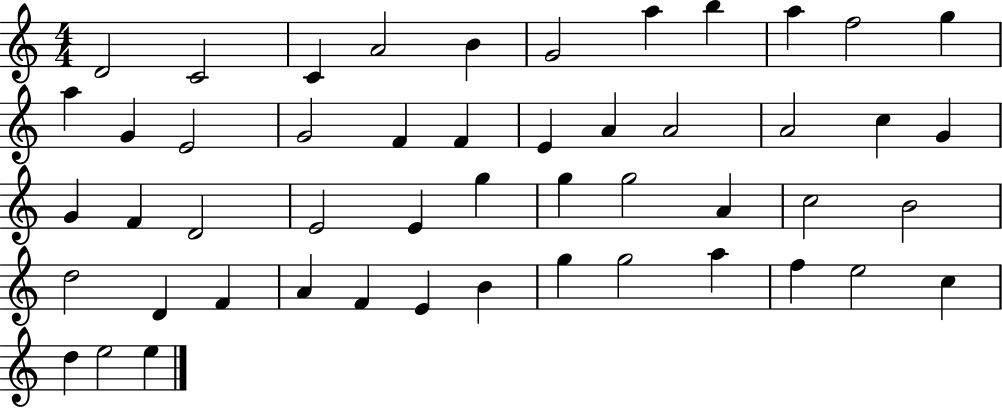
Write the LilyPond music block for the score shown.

{
  \clef treble
  \numericTimeSignature
  \time 4/4
  \key c \major
  d'2 c'2 | c'4 a'2 b'4 | g'2 a''4 b''4 | a''4 f''2 g''4 | \break a''4 g'4 e'2 | g'2 f'4 f'4 | e'4 a'4 a'2 | a'2 c''4 g'4 | \break g'4 f'4 d'2 | e'2 e'4 g''4 | g''4 g''2 a'4 | c''2 b'2 | \break d''2 d'4 f'4 | a'4 f'4 e'4 b'4 | g''4 g''2 a''4 | f''4 e''2 c''4 | \break d''4 e''2 e''4 | \bar "|."
}